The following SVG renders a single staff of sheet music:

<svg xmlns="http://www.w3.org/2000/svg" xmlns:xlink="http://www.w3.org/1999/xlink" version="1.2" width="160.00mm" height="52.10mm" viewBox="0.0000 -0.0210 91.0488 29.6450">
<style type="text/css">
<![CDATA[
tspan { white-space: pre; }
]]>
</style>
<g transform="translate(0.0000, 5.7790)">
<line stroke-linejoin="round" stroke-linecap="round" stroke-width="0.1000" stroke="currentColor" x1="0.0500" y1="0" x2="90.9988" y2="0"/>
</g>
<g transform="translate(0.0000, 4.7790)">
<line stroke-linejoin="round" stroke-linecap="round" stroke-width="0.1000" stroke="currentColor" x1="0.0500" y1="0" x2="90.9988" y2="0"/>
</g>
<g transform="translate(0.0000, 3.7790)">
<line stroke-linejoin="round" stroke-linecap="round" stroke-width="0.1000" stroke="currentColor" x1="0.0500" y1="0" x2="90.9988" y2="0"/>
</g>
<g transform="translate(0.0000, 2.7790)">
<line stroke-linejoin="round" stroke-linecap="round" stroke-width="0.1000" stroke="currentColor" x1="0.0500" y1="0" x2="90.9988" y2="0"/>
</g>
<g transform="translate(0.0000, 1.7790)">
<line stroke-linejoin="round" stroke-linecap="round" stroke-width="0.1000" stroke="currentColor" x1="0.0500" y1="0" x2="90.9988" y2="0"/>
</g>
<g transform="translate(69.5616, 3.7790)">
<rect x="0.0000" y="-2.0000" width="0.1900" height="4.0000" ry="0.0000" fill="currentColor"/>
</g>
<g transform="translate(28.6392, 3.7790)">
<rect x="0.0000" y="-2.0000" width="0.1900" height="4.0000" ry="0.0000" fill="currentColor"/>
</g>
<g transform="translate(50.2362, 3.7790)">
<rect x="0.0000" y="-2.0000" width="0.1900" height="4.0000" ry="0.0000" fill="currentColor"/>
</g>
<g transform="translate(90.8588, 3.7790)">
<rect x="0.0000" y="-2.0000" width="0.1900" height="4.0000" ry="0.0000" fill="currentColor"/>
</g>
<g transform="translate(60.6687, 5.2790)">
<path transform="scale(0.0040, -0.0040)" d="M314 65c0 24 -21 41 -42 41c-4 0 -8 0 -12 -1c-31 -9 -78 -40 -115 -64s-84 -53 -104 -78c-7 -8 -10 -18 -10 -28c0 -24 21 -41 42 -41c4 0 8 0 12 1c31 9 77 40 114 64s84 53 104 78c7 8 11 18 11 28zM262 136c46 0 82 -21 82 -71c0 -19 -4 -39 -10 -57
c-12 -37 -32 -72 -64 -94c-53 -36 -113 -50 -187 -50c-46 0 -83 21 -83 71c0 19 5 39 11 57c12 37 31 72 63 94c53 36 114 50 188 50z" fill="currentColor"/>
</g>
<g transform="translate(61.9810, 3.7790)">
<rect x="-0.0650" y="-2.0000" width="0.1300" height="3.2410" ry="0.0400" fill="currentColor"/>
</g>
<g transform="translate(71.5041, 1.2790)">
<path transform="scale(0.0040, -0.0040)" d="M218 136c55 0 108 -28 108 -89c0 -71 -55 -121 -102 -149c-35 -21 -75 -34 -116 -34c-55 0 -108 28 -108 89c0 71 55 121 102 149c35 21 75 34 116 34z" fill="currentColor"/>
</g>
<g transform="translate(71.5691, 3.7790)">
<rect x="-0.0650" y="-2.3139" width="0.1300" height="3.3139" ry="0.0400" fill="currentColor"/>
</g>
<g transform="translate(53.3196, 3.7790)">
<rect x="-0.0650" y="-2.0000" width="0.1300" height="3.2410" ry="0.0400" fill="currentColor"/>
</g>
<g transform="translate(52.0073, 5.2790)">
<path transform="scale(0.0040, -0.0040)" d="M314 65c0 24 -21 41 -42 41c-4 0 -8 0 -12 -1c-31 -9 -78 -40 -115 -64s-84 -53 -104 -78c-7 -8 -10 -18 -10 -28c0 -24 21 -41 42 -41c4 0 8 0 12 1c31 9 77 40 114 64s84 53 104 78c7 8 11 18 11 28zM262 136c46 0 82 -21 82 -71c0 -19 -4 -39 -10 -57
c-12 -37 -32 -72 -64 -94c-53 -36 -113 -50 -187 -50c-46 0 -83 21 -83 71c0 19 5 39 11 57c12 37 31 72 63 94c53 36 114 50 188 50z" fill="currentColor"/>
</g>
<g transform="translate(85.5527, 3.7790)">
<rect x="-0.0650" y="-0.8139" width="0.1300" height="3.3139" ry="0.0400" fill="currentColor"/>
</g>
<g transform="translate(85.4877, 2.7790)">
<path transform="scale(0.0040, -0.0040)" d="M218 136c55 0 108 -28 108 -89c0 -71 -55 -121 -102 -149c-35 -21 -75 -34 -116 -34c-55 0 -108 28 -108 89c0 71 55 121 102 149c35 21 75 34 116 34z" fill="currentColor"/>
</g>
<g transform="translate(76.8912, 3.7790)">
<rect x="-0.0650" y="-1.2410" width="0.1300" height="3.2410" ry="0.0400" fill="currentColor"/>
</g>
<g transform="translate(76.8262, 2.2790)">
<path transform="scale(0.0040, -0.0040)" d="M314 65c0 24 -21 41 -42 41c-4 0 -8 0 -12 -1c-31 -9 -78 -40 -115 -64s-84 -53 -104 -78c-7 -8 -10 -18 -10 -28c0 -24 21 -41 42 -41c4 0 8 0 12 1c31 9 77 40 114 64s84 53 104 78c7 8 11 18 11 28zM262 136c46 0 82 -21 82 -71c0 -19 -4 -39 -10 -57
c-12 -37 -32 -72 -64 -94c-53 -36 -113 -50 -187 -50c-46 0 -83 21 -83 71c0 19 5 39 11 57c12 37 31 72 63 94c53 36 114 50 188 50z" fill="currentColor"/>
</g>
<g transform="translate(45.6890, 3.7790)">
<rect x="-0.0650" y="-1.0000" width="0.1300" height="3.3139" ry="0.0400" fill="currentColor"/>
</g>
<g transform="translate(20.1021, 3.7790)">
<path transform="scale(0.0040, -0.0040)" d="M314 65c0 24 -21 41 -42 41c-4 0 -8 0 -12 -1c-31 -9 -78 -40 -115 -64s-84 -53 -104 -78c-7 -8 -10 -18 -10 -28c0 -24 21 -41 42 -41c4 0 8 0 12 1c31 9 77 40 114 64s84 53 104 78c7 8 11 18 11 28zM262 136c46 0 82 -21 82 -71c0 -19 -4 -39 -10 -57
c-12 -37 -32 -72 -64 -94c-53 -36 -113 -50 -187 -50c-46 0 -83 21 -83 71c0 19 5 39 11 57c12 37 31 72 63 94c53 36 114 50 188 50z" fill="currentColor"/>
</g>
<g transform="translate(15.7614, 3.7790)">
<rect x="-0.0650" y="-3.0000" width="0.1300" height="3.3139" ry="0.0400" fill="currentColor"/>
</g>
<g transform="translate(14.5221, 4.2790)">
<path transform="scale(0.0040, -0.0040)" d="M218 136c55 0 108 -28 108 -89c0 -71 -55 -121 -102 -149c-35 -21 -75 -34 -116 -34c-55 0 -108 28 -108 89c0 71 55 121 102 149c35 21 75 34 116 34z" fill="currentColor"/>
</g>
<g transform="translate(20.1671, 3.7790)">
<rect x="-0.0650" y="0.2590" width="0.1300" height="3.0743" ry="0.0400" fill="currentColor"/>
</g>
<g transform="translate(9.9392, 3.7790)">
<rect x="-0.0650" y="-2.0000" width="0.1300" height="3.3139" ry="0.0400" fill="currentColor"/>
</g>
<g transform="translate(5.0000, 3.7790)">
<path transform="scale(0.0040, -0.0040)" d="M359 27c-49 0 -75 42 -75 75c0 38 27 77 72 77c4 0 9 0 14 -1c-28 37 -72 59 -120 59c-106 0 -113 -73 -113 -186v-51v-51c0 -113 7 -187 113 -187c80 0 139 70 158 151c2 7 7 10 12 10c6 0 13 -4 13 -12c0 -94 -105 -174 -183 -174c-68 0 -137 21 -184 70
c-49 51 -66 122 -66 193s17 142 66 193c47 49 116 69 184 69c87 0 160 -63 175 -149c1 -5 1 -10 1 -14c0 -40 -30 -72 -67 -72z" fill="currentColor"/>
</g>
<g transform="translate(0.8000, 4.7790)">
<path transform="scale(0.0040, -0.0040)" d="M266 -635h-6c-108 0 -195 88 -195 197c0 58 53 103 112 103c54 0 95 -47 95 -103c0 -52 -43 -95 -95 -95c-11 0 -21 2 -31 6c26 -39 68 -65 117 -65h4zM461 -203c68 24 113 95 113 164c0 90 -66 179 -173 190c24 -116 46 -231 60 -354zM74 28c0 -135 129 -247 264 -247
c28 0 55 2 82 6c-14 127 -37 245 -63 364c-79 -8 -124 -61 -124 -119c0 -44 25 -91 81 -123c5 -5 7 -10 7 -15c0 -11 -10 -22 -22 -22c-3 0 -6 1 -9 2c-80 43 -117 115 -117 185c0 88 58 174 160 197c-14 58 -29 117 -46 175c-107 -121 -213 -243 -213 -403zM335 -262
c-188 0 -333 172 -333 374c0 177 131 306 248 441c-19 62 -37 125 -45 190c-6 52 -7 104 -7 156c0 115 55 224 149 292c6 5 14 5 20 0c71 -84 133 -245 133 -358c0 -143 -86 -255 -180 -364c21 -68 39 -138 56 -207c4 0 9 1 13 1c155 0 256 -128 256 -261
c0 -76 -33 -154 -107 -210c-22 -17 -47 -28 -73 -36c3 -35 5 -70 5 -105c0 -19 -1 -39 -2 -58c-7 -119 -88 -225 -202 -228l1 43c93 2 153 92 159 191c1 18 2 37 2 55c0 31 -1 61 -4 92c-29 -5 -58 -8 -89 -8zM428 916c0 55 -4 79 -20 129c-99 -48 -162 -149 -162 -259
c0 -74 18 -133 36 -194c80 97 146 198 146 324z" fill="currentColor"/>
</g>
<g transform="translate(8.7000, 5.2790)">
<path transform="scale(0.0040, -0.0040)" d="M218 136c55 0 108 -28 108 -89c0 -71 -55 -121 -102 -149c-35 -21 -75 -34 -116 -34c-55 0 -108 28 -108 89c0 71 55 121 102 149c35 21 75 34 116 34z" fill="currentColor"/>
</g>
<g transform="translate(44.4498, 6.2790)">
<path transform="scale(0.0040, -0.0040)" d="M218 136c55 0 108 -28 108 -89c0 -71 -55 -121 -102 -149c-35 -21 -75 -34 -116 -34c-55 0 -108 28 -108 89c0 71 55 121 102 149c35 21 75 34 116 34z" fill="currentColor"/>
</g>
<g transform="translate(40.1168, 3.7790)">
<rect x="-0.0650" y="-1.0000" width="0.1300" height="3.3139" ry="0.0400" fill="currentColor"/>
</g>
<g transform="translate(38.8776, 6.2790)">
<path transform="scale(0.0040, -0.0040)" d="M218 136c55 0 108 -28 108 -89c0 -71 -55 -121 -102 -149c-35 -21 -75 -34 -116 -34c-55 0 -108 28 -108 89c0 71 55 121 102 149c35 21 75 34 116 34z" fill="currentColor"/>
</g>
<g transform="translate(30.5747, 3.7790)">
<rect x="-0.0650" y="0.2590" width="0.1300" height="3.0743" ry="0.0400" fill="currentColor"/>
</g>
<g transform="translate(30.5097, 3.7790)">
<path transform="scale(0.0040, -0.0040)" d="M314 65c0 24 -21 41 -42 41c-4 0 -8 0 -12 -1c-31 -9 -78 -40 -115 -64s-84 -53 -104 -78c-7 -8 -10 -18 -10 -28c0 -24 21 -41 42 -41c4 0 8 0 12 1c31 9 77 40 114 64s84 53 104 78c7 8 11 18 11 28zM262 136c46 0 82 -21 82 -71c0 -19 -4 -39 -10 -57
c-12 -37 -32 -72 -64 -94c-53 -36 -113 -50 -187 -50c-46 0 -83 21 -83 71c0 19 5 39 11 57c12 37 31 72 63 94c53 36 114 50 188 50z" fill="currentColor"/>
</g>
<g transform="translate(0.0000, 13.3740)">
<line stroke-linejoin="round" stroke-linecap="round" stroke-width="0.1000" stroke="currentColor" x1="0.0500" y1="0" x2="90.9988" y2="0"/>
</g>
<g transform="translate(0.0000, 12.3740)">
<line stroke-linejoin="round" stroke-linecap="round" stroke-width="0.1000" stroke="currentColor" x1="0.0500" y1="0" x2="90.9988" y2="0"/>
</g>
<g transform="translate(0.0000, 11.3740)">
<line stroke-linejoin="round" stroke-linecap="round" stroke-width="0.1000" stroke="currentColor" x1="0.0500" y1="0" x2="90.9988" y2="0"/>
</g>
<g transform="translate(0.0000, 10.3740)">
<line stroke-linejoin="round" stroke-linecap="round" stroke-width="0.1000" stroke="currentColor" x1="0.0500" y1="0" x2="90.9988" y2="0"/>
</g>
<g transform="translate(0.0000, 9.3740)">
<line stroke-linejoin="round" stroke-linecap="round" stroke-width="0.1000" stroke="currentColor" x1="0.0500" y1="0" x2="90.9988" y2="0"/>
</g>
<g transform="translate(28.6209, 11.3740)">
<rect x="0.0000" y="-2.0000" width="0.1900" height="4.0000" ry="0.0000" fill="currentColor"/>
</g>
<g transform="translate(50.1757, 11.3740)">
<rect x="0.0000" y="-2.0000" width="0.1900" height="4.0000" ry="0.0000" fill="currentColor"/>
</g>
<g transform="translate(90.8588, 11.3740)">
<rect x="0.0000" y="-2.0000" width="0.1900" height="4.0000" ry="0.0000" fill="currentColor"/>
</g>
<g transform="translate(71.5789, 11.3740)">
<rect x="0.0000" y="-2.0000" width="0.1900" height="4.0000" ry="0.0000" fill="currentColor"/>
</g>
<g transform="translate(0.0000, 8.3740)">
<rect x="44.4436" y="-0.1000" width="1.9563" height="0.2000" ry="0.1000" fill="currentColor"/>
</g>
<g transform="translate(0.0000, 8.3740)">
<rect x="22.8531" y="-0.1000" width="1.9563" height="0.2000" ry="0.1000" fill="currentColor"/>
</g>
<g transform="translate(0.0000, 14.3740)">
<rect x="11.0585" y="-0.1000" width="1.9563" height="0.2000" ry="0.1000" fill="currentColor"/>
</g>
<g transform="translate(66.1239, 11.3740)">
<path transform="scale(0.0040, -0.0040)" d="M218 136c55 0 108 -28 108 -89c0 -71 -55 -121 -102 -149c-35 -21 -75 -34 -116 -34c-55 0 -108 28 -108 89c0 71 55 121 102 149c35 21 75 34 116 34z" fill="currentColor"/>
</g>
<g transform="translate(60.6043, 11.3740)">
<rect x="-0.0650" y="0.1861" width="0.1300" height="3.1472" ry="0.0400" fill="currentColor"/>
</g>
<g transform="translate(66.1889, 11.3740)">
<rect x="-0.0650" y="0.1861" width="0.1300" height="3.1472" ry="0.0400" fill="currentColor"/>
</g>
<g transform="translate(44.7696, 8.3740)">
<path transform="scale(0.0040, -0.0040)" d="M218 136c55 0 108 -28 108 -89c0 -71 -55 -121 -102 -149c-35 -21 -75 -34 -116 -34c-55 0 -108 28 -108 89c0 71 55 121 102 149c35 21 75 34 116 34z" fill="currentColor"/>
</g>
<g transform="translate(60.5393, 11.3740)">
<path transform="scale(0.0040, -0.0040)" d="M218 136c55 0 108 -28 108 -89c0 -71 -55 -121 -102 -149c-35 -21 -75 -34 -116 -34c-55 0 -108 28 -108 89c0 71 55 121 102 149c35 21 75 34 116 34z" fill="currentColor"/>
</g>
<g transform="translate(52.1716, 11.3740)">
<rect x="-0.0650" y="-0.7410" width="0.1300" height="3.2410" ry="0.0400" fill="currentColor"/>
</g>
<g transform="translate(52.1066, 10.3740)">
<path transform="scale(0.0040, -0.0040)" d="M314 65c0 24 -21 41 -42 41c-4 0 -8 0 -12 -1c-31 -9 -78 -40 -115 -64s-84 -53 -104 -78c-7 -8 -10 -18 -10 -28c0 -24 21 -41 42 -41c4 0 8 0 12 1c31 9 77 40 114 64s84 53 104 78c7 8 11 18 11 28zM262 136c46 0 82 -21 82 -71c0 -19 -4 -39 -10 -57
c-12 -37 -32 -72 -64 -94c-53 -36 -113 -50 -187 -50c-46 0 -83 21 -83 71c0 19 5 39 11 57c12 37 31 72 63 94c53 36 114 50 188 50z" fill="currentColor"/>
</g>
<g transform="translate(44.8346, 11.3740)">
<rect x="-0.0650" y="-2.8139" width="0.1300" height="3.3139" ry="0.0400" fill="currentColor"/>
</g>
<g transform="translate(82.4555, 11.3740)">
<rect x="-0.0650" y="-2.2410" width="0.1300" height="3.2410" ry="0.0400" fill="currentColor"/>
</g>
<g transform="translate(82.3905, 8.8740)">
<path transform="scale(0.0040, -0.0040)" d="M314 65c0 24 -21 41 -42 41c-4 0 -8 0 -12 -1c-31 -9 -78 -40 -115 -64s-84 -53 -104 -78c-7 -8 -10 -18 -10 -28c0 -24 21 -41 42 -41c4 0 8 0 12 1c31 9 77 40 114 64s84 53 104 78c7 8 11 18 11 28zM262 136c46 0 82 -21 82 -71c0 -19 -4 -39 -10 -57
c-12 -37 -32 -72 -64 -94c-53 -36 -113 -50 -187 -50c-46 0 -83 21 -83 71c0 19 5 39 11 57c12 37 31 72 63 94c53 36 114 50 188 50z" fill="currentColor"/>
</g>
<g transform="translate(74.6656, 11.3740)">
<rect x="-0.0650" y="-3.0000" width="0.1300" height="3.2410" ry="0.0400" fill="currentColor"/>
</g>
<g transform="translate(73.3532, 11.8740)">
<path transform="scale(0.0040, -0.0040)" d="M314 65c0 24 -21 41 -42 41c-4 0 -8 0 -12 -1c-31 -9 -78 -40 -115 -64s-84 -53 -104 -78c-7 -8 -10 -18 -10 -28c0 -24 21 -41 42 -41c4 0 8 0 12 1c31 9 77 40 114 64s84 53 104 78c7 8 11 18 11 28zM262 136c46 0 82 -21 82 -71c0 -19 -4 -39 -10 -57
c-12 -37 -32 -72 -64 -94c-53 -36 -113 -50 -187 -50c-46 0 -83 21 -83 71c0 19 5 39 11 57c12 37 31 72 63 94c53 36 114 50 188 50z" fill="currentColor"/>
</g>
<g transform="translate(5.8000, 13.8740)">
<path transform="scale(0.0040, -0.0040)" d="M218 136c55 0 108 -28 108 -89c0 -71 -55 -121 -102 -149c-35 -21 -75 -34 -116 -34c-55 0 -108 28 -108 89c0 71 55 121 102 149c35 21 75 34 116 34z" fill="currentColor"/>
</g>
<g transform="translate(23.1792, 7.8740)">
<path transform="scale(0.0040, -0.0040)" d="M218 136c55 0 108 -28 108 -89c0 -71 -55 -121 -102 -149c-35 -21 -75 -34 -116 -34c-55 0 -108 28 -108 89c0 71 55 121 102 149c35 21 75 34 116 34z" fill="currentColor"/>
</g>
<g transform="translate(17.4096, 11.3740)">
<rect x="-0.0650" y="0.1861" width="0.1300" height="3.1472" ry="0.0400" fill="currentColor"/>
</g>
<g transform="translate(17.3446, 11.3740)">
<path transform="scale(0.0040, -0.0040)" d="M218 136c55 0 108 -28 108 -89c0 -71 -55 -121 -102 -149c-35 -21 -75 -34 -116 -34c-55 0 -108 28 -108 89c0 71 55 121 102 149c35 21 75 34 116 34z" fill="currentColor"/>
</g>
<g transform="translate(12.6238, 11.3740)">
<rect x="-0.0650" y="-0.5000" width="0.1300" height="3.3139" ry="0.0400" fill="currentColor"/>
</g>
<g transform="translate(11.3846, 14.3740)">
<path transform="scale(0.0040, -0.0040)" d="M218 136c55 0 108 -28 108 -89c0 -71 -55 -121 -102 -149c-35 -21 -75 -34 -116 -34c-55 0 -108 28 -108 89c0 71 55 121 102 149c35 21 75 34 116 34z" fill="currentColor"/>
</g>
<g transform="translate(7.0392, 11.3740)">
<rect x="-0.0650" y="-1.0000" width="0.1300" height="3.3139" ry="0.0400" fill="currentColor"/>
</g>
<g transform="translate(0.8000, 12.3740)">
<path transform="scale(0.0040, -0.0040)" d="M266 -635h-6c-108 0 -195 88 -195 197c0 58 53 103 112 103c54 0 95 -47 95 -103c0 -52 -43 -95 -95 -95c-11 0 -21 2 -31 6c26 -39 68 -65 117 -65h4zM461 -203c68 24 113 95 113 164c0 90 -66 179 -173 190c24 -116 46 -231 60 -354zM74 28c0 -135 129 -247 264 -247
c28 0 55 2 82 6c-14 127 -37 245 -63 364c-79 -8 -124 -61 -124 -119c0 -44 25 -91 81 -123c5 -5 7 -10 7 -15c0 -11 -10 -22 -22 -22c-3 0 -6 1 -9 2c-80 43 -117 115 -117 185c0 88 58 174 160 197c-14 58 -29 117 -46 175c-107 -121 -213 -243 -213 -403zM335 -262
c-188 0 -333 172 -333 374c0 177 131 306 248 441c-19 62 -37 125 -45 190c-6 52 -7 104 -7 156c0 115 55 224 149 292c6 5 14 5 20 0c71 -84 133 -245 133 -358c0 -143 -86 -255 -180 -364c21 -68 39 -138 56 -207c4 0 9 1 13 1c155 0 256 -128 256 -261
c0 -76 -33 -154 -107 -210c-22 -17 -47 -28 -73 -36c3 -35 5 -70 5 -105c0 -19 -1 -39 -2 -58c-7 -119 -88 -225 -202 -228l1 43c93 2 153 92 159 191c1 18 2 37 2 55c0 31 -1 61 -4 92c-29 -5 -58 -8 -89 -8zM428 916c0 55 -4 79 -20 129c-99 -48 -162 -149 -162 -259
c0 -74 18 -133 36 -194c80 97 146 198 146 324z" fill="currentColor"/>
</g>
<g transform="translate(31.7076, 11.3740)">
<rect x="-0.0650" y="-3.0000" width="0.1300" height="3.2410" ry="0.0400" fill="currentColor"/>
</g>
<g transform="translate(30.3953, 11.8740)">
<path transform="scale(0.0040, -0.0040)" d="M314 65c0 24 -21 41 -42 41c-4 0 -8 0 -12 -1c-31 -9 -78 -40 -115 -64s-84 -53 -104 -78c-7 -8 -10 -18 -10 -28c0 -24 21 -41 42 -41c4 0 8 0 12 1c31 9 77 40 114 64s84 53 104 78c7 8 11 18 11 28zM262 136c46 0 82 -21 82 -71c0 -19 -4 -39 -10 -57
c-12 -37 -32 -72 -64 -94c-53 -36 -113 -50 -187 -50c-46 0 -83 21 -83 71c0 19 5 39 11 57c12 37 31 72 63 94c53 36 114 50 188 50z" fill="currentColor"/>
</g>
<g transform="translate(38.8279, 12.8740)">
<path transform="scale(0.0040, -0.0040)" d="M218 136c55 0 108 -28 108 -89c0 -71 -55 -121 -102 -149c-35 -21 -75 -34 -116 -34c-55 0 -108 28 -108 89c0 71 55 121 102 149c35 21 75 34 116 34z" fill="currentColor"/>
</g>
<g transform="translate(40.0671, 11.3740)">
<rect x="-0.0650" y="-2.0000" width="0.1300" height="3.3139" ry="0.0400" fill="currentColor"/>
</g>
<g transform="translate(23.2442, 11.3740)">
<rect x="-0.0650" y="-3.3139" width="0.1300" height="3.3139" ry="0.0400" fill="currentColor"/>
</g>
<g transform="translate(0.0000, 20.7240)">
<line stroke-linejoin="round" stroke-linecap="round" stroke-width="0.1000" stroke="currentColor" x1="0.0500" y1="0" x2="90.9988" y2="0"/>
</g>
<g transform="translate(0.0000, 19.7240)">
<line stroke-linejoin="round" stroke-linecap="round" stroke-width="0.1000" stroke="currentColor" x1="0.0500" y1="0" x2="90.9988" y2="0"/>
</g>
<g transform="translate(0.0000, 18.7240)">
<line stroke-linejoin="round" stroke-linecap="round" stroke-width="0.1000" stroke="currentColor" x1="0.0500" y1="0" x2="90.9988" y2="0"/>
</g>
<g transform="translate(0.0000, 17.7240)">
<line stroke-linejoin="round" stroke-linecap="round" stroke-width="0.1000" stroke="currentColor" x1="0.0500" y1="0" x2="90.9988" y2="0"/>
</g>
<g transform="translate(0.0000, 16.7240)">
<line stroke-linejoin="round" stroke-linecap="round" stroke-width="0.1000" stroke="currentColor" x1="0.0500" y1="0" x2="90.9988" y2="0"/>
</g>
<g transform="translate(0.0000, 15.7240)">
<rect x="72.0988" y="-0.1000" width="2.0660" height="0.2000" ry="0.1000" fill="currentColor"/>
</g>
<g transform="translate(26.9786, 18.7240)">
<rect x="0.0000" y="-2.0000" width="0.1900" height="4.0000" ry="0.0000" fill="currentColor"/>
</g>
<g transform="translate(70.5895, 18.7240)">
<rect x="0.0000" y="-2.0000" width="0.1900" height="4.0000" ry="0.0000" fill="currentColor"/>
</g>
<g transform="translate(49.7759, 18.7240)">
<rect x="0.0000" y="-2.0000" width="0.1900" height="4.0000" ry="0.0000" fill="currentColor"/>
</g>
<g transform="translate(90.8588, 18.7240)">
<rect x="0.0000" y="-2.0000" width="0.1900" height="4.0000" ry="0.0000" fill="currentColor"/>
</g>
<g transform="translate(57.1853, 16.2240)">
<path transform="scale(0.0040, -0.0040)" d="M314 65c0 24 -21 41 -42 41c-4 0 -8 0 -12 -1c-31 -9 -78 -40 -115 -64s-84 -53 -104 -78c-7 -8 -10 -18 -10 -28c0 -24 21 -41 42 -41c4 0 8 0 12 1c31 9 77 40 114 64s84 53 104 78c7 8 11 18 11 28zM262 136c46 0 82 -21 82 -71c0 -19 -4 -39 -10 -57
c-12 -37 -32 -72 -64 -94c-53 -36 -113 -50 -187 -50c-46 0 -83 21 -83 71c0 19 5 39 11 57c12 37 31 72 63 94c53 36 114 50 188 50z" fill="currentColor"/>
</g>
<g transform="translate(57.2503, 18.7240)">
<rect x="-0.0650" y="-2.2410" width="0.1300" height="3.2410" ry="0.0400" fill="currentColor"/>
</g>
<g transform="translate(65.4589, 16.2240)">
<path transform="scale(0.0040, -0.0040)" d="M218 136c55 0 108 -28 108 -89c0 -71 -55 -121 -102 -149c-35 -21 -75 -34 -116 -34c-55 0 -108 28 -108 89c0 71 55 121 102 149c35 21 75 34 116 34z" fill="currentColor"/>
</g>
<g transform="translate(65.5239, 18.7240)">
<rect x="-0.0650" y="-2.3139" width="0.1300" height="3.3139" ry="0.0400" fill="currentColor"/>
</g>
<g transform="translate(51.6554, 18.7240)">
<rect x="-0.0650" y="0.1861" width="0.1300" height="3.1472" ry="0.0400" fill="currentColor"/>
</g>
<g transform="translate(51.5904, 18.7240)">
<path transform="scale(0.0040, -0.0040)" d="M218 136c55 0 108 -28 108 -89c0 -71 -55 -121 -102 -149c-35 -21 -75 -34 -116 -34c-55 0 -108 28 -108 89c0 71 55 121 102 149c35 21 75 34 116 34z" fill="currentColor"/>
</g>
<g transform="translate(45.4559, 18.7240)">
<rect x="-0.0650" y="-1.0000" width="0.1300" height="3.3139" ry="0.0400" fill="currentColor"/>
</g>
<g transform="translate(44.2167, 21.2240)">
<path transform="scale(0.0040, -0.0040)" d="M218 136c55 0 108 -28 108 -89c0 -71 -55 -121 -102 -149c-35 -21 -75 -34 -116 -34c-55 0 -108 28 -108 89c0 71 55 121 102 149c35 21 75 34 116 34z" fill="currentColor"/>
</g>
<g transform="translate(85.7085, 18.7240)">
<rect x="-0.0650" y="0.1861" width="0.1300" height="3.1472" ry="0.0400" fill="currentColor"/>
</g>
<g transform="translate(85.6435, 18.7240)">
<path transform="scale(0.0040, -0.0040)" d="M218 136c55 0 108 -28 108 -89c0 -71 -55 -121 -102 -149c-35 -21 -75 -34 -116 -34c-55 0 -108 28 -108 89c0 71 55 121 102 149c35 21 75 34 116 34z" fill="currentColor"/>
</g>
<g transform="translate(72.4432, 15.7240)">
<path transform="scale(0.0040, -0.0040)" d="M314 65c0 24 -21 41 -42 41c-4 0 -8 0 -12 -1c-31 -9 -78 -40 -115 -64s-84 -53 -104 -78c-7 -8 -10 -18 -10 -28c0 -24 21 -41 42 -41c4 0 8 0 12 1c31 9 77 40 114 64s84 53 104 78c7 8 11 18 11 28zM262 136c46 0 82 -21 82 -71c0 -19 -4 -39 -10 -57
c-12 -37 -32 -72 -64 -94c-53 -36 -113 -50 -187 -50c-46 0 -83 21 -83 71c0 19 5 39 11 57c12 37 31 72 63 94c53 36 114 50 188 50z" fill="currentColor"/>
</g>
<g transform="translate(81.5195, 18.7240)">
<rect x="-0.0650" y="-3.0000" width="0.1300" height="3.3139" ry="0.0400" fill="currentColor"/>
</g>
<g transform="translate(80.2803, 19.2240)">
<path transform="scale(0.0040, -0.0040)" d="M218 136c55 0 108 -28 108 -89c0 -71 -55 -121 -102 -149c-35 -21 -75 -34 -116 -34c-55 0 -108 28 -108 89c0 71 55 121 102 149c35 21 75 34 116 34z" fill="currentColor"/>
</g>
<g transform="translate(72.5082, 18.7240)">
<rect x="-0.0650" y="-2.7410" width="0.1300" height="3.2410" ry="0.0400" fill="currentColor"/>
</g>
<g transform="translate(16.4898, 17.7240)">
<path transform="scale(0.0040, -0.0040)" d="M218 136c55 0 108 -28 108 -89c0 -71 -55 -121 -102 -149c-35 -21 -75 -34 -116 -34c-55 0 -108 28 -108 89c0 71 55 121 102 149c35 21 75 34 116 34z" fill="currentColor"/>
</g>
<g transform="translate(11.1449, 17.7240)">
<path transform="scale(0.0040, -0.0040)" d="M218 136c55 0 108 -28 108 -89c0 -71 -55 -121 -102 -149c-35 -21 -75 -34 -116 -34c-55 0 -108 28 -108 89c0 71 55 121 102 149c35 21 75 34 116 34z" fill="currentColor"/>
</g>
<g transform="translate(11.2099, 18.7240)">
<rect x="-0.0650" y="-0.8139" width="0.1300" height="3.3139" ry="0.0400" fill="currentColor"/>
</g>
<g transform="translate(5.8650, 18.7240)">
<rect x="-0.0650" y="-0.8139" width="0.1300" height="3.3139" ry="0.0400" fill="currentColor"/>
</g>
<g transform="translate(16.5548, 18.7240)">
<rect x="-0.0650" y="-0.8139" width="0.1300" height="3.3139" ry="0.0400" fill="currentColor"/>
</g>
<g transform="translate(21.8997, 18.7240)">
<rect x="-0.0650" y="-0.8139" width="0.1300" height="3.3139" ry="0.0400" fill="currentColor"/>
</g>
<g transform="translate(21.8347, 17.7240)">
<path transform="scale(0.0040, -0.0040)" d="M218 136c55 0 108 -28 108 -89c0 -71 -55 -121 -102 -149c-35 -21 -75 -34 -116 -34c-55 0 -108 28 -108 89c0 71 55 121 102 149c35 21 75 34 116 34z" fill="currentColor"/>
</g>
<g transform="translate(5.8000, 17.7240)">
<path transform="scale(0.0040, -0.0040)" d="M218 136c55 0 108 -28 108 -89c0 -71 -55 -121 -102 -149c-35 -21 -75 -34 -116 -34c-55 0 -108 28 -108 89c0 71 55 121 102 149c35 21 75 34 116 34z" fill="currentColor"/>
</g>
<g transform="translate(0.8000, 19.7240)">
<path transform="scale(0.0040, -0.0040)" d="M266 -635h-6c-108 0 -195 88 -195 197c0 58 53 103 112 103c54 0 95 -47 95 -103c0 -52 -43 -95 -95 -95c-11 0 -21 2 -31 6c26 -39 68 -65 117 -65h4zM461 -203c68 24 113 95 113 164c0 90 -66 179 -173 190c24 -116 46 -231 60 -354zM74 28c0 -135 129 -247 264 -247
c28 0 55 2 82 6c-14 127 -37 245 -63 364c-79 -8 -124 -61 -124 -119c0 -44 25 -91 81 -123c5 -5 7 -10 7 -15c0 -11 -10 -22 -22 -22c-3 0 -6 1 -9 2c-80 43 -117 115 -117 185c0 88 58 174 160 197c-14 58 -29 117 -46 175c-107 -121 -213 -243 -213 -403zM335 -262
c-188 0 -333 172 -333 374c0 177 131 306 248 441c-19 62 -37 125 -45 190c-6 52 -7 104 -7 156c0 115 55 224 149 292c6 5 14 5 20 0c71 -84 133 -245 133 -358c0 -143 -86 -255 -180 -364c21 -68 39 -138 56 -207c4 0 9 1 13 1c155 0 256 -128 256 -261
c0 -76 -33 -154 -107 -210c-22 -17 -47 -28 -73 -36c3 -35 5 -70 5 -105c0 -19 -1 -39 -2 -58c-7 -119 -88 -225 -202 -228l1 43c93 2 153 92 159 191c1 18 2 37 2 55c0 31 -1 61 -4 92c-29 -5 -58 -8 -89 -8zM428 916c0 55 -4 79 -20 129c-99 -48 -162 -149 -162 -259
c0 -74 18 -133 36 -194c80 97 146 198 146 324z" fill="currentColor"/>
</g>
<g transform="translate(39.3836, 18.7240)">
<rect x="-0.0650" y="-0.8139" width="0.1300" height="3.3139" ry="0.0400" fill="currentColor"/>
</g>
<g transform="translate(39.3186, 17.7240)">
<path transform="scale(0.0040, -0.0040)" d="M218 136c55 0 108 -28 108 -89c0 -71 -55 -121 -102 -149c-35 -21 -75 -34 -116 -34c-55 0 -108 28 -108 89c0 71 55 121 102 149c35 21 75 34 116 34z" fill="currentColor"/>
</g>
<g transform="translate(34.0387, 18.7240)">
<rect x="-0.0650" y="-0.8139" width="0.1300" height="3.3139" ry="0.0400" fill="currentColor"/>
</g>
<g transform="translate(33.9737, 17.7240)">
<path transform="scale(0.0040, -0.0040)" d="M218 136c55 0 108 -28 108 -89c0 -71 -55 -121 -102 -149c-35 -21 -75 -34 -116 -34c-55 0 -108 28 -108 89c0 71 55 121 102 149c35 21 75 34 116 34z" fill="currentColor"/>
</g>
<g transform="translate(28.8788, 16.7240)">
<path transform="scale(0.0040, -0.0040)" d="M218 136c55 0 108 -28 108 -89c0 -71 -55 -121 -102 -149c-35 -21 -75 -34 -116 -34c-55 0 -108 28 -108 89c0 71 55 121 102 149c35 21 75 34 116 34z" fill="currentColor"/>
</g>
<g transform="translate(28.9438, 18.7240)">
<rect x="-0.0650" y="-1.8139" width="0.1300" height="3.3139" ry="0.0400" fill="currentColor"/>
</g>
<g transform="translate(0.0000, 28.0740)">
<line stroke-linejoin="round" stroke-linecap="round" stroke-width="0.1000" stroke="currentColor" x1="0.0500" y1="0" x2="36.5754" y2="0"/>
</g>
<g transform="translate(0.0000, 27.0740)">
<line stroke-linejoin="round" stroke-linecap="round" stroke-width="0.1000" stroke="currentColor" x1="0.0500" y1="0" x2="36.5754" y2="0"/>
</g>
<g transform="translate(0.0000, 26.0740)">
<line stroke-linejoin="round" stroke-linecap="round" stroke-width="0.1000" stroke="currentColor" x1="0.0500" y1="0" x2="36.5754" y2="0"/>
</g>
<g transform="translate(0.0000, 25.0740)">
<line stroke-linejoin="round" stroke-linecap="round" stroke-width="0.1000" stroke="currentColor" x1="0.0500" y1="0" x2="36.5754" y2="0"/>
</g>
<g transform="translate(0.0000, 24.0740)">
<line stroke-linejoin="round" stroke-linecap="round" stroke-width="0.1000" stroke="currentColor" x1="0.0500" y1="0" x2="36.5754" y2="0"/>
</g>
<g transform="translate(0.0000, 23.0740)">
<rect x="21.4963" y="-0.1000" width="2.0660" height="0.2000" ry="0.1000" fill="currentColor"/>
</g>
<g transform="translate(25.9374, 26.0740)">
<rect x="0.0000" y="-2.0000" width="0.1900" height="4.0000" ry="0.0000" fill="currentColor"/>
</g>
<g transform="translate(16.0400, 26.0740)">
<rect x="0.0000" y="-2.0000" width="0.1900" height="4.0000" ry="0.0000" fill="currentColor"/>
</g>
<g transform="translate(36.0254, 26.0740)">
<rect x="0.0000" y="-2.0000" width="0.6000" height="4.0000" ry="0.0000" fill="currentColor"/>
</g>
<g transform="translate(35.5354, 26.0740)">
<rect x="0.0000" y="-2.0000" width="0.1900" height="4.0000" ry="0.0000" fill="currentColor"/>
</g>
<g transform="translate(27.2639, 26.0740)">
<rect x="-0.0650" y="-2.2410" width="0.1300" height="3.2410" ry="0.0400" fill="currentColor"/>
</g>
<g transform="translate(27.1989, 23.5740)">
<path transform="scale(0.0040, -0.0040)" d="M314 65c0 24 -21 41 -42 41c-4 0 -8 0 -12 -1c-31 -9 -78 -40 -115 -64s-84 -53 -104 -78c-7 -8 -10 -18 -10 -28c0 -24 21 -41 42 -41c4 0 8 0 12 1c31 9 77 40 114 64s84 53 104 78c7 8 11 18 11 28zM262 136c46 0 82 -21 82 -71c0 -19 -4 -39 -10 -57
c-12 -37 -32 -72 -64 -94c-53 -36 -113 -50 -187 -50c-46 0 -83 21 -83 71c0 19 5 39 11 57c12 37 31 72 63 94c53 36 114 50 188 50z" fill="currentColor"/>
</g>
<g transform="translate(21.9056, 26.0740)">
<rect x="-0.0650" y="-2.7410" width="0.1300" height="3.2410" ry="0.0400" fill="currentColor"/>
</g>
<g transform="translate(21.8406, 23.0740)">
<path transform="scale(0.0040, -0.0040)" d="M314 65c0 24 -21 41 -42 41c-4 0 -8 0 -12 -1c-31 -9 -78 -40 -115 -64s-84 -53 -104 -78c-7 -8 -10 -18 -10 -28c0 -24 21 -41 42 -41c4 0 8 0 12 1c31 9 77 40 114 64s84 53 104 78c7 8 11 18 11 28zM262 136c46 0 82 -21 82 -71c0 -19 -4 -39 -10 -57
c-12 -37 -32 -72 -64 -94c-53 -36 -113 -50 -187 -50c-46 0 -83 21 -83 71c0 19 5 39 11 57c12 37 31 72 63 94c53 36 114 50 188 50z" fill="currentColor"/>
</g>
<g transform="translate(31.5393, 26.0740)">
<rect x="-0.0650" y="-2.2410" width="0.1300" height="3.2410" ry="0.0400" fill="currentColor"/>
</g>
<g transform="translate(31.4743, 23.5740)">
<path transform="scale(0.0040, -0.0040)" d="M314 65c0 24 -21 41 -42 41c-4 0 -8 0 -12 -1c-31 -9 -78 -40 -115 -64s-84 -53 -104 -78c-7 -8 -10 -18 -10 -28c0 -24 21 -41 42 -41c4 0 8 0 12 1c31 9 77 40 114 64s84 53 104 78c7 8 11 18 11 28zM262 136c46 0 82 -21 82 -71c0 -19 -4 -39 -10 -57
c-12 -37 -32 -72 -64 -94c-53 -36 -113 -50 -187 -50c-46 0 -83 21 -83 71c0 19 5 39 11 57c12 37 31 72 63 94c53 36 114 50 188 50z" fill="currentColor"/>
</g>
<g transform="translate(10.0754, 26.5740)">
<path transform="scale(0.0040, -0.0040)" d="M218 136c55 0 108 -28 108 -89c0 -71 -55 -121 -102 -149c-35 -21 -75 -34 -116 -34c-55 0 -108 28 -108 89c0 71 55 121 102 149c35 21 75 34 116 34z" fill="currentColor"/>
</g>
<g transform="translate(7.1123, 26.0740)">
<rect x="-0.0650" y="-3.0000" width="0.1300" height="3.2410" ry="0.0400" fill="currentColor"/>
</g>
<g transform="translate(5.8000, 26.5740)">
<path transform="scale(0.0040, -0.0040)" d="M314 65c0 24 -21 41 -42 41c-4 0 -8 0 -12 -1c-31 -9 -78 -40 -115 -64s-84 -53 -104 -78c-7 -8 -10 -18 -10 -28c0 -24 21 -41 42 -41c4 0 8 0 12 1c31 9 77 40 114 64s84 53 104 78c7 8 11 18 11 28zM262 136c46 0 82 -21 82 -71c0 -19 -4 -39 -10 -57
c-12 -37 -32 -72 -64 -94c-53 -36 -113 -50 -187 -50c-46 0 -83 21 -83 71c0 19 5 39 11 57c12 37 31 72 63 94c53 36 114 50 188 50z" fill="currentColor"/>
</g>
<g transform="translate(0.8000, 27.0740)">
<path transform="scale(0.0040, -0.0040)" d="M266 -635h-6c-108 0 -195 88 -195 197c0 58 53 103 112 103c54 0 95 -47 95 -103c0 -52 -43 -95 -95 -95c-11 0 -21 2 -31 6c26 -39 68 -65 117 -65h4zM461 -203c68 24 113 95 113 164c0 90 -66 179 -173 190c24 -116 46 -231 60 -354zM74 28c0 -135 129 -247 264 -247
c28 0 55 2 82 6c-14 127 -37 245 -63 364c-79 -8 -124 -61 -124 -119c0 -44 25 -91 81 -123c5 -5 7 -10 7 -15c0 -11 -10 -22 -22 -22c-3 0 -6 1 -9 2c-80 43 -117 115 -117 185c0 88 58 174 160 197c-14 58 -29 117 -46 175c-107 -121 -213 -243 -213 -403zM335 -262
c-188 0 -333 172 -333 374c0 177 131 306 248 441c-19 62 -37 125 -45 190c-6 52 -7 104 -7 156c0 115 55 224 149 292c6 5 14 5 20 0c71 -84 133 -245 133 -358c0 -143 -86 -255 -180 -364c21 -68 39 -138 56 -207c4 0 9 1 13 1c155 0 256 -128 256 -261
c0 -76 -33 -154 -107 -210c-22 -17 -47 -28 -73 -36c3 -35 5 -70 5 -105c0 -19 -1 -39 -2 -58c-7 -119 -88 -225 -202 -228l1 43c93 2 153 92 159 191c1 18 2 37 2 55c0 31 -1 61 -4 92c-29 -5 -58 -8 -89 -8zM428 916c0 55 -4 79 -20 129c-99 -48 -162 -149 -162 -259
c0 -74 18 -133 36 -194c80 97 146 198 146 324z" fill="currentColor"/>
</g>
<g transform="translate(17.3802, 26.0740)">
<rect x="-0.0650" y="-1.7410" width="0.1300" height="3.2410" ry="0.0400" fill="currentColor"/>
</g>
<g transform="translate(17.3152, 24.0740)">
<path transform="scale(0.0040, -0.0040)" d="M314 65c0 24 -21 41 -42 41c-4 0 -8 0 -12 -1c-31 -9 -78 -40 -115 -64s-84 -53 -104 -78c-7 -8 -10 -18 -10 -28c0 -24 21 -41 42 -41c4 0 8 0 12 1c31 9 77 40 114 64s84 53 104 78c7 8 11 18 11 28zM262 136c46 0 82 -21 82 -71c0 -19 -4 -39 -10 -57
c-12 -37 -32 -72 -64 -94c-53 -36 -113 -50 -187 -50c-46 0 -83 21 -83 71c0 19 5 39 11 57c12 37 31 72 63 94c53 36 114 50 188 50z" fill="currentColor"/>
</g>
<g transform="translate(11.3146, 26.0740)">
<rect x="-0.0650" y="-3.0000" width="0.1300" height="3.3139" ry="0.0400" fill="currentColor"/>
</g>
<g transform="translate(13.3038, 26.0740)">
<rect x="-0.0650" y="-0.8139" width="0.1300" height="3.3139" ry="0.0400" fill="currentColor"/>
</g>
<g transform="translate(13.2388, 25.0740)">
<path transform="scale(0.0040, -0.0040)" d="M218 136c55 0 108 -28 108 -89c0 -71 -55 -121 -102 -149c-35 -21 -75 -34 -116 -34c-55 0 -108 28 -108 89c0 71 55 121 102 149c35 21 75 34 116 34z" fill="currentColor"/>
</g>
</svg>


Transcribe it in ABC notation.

X:1
T:
M:C
L:1/8
K:C
F2 A2 B4 | B4 D2 D2 | F4 F4 | g2 e4 d2 |
D2 C2 B2 b2 | A4 F2 a2 | d4 B2 B2 | A4 g4 |
d2 d2 d2 d2 | f2 d2 d2 D2 | B2 g4 g2 | a4 A2 B2 |
A4 A2 d2 | f4 a4 | g4 g4 |]